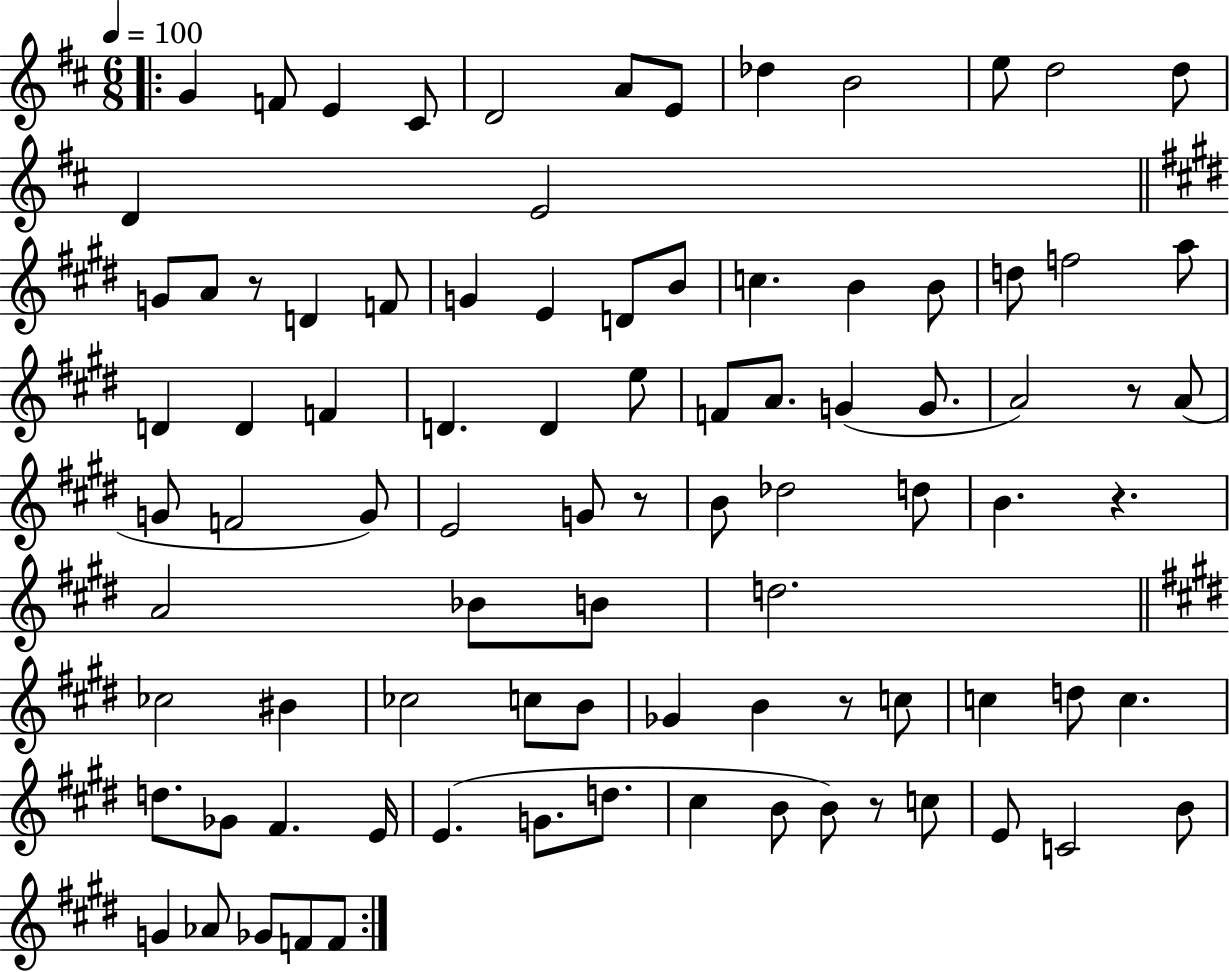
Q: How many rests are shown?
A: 6